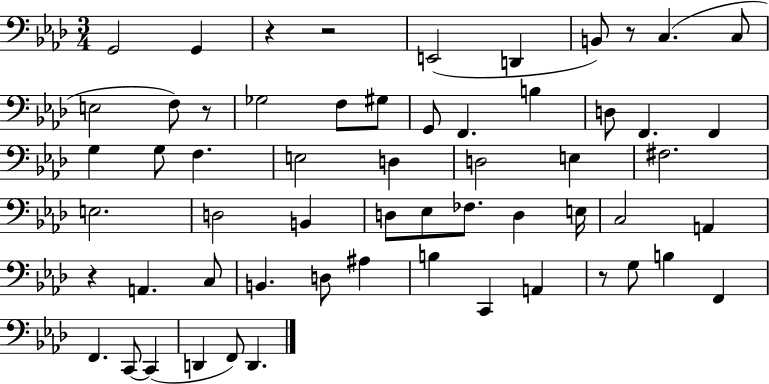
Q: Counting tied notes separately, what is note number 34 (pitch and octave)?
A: E3